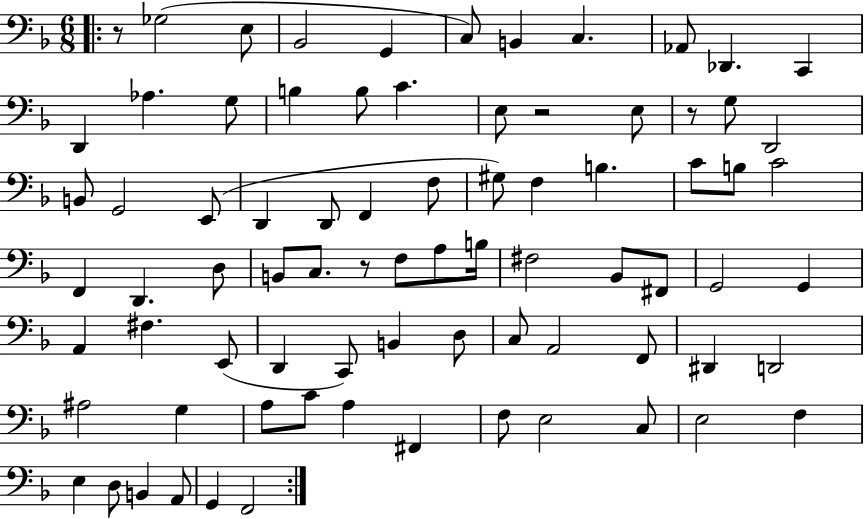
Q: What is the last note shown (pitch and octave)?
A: F2